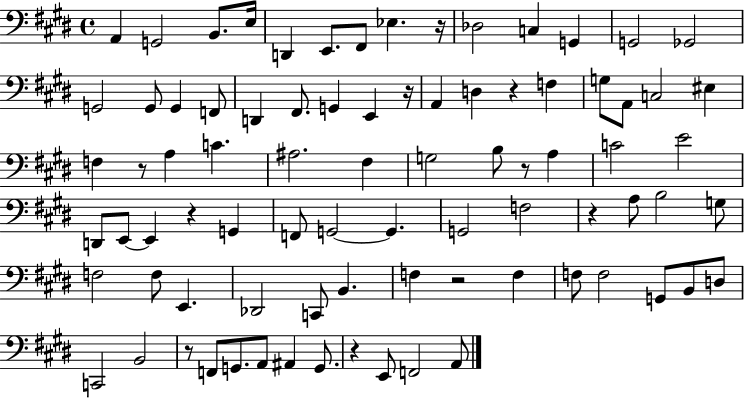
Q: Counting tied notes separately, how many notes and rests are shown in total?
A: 83